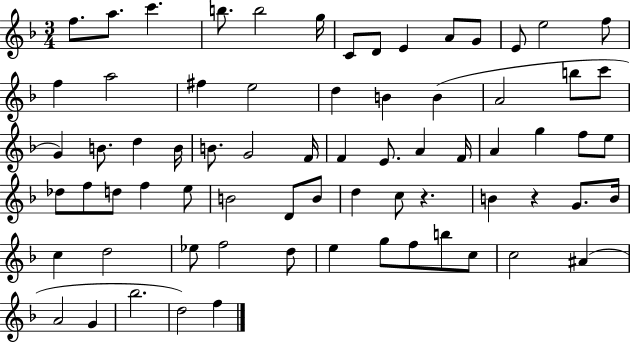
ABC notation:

X:1
T:
M:3/4
L:1/8
K:F
f3/2 a3/2 c'3 | =b3/2 =b4 g/2 | C D E2 A G | E e4 f |
f2 a4 | ^f2 e4 | d2 =B2 (=B2 | A4 =b c' |
G2) =B3/2 d2 =B/2 | =B3/2 G4 F/2 | F2 E3/2 A2 F/2 | A2 g2 f e |
_d f =d f2 e | =B4 D =B | d2 c z3 | =B2 z2 G3/2 =B/2 |
c2 d4 | _e f4 d | e2 g f =b c | c4 (^A2 |
A4 G2 | b6 | d4) f2 |]